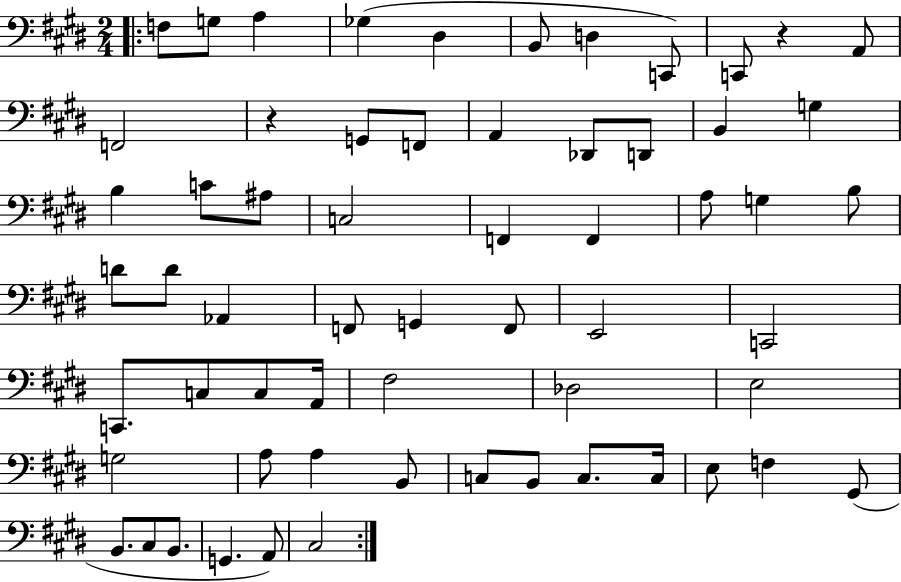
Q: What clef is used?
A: bass